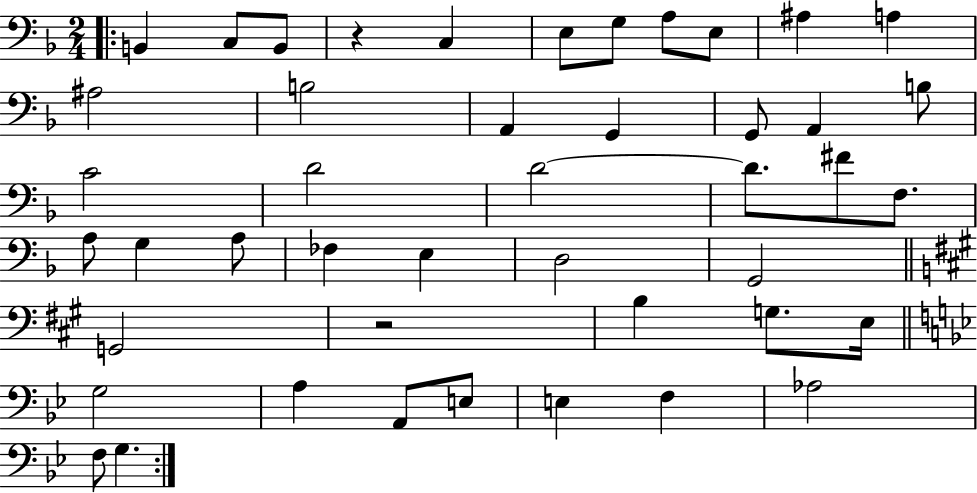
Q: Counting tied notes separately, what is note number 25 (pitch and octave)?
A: G3